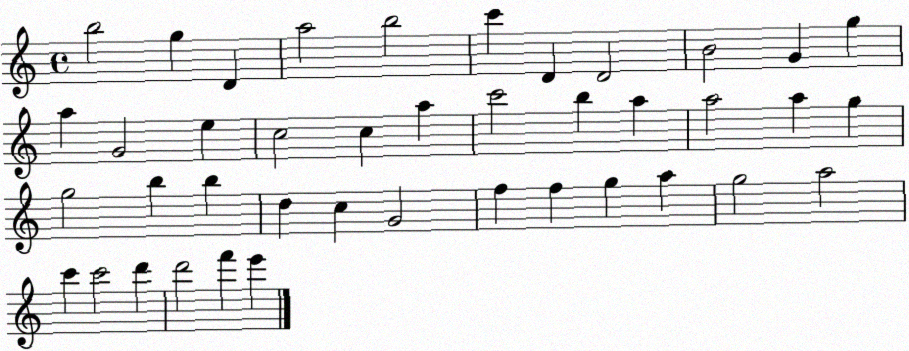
X:1
T:
M:C
L:1/8
K:C
b4 g2 D2 | a4 b4 | c'2 D2 D4 | B4 G2 g2 |
a2 G4 e2 | c4 c2 a2 | c'4 b2 a2 | a4 a2 g2 |
g4 b2 b2 | d2 c2 G4 | f2 f2 g2 a2 | g4 a4 |
c'2 c'4 d'2 | d'4 f'2 e'2 |]